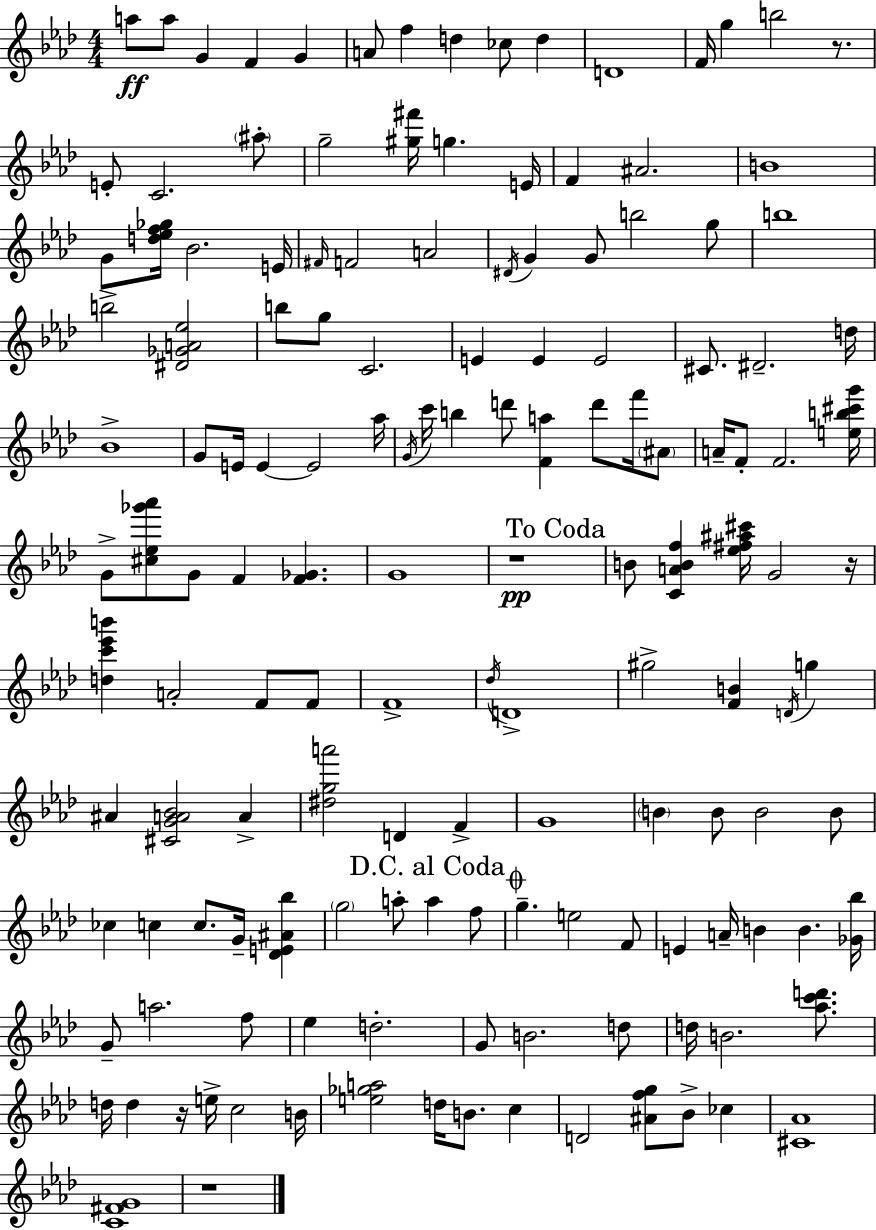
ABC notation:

X:1
T:
M:4/4
L:1/8
K:Ab
!ff!=a =a G2 F2 G2 | =A f2 =d2 _c =d2 | =D8 | F/2 g2 =b4 z3/2 |
.=E C6 .^a | !tenuto!g4 [^g^f']/2 =g3 =E/2 | F2 ^A6 | =B8 |
G [=def_g]/2 B6 =E/2 | {^F/2} =F4 =A4 | {/^D/2} G2 G =b4 g | =b8 |
!accent!=b4 [^D_G=Ae]4 | =b g C6 | =E2 =E2 =E4 | ^C3/2 !tenuto!^D6 =d/2 |
!accent!B8 | G =E/2 =E2- =E4 a/2 | {/G/2} c'/2 =b2 =d' [F=a]2 =d' f'/2 ^A | !tenuto!=A/2 .F F6 [=e=b^c'g']/2 |
!accent!G [^ce_g'a'] =G F2 [F_G]3 | G8 | !pp!z8 "^To Coda"| =B [C=A=Bf]2 [e^f^a^c']/2 G4 z/2 |
[=dc'e'=b']2 .=A4 F F | !accent!F8 | {/d/2} !accent!=D8 | !accent!^g4 [F=B]2 {/=D/2} =g2 |
^A2 [^CG=AB]4 !accent!=A2 | [^dg=a']4 =D2 !accent!F2 | G8 | =B2 =B =B4 =B |
_c2 =c2 =c3/2 !tenuto!G/2 [D=E^Ab]2 | g4 .=a =a2 f "^D.C. al Coda"| !coda!!tenuto!g3 =e4 F | =E2 !tenuto!=A/2 =B2 =B3 [_G_b]/2 |
!tenuto!G =a6 f | e2 .=d6 | G =B6 =d | =d/2 =B6 [ac'=d']3/2 |
=d/2 =d2 z/2 !accent!=e/2 c4 =B/2 | [=e_g=a]4 =d/2 =B3/2 c2 | =D4 [^Afg] !accent!B _c2 | [^CA]8 |
[C^FG]8 | z8 |]